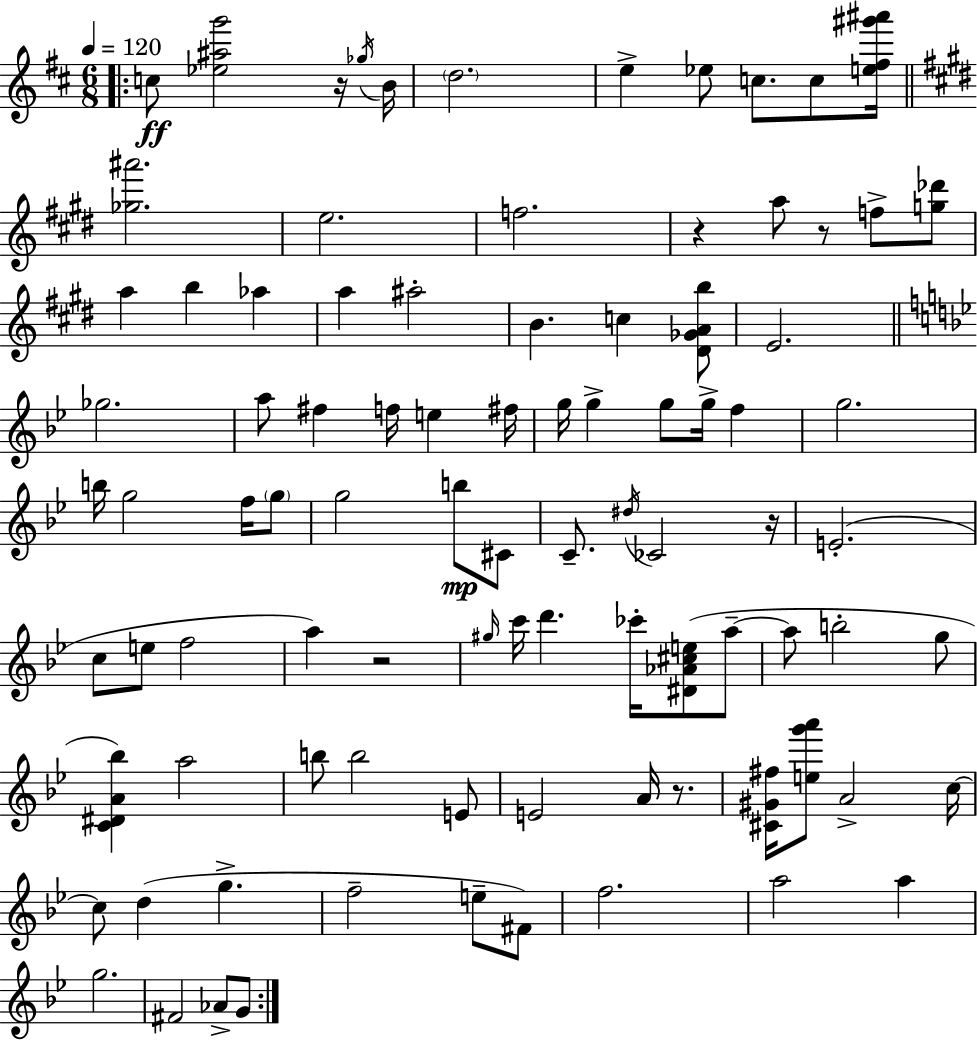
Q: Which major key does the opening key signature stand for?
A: D major